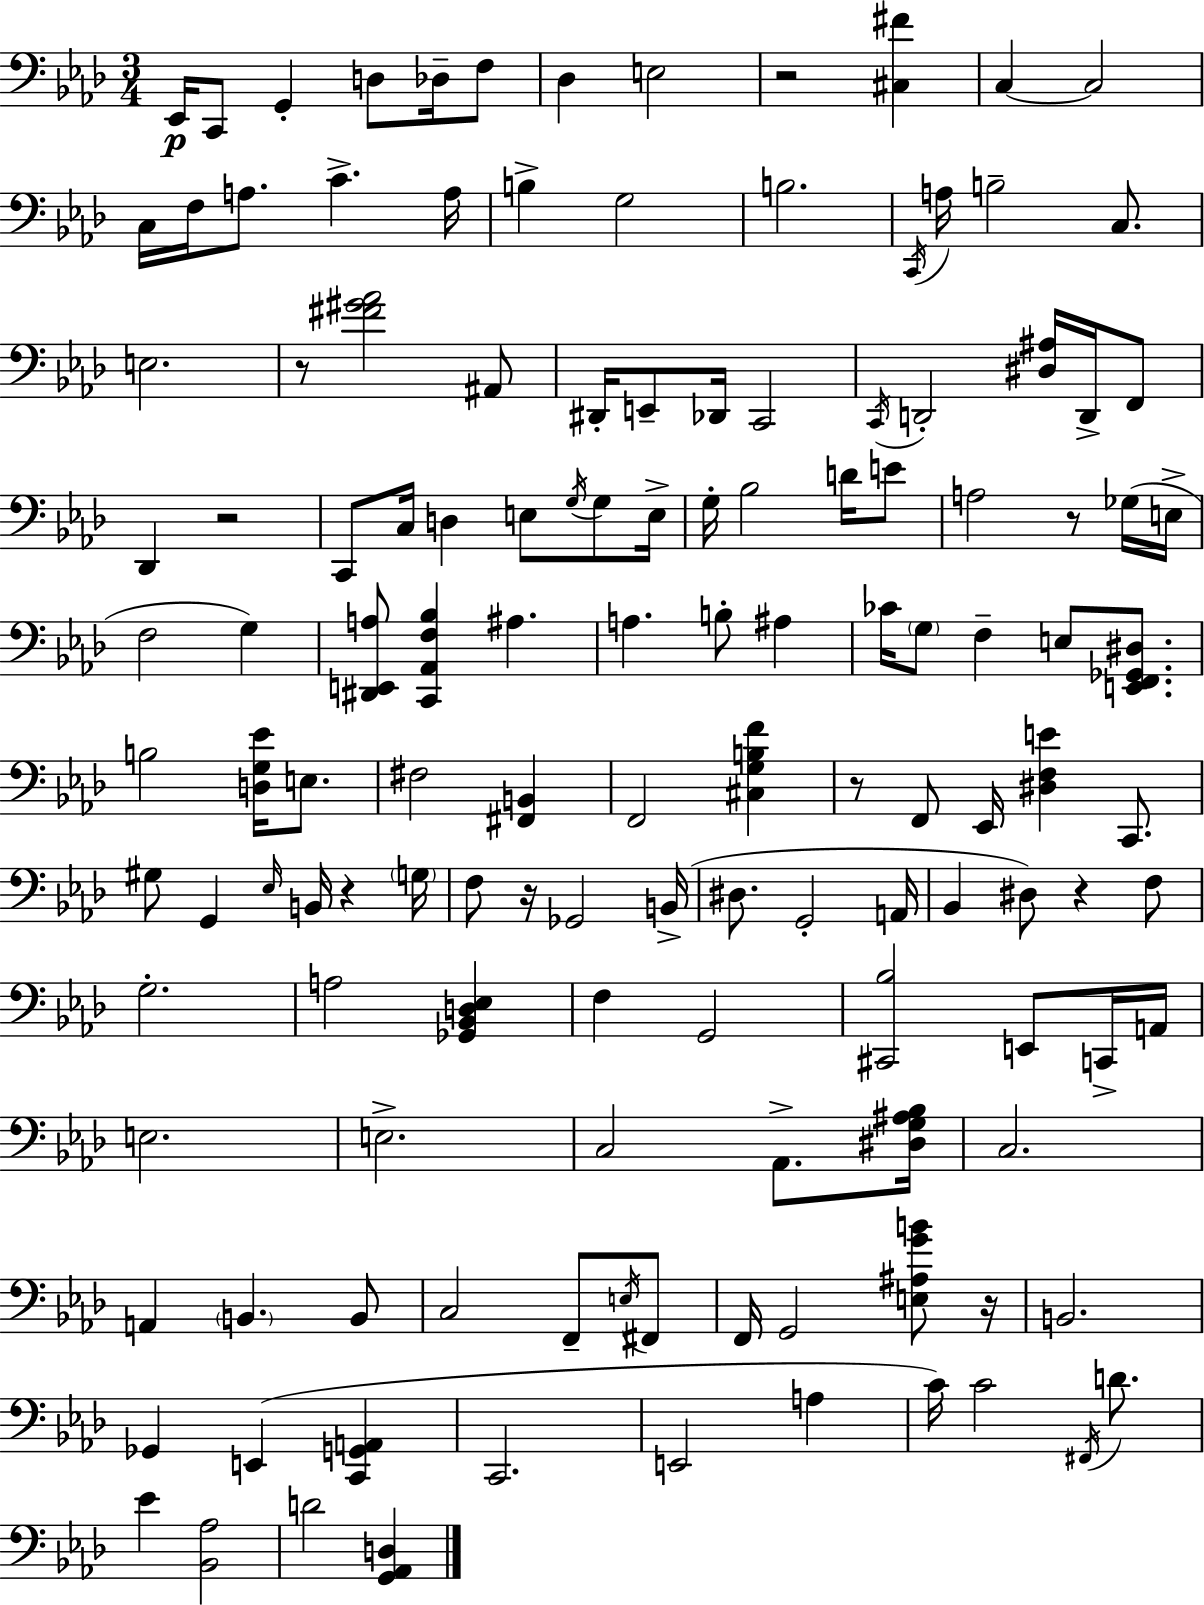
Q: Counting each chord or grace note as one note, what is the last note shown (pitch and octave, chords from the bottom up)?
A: [G2,Ab2,D3]